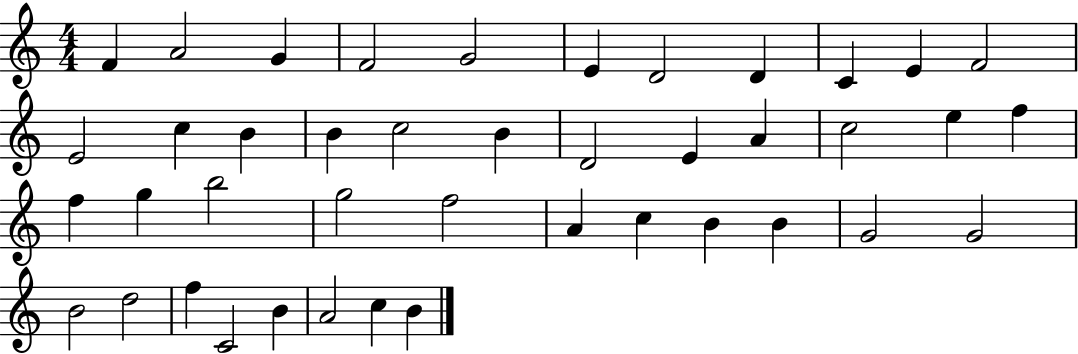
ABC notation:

X:1
T:
M:4/4
L:1/8
K:C
F2 A4 G2 | F4 G4 | E2 D4 D2 | C2 E2 F4 |
E4 c2 B2 | B2 c4 B2 | D4 E2 A2 | c4 e2 f2 |
f2 g2 b4 | g4 f4 | A2 c2 B2 B2 | G4 G4 |
B4 d4 | f2 C4 B2 | A4 c2 B2 |]